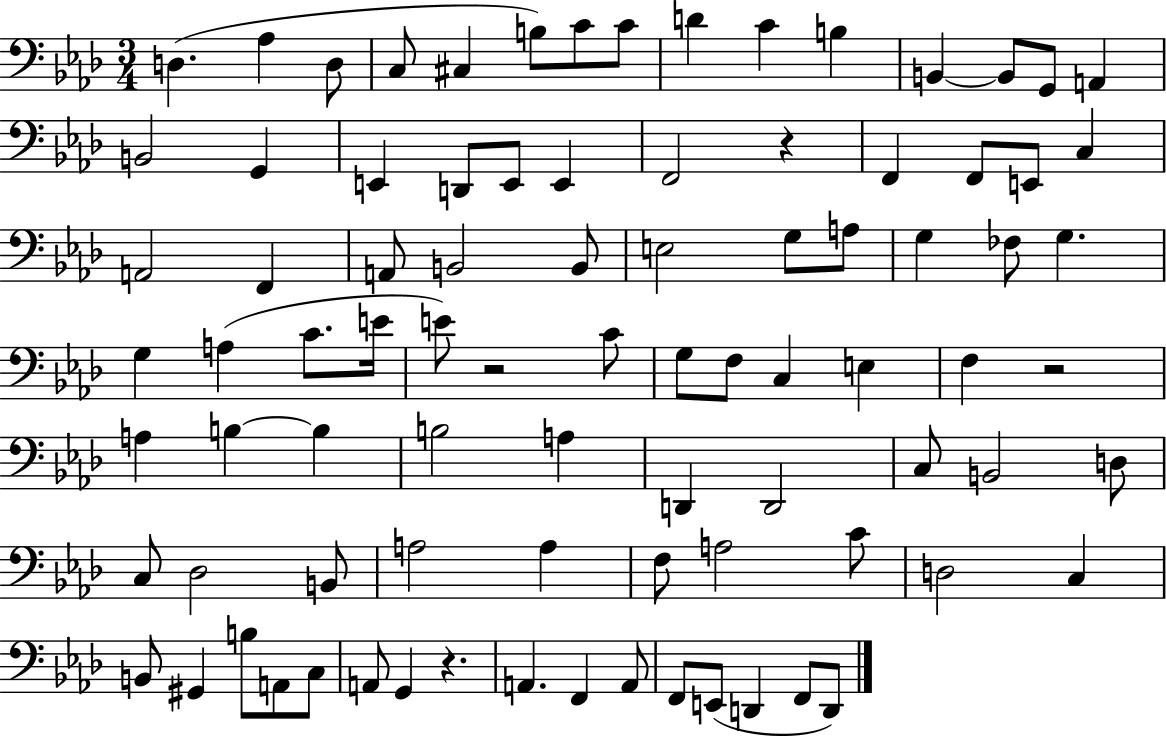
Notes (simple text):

D3/q. Ab3/q D3/e C3/e C#3/q B3/e C4/e C4/e D4/q C4/q B3/q B2/q B2/e G2/e A2/q B2/h G2/q E2/q D2/e E2/e E2/q F2/h R/q F2/q F2/e E2/e C3/q A2/h F2/q A2/e B2/h B2/e E3/h G3/e A3/e G3/q Fb3/e G3/q. G3/q A3/q C4/e. E4/s E4/e R/h C4/e G3/e F3/e C3/q E3/q F3/q R/h A3/q B3/q B3/q B3/h A3/q D2/q D2/h C3/e B2/h D3/e C3/e Db3/h B2/e A3/h A3/q F3/e A3/h C4/e D3/h C3/q B2/e G#2/q B3/e A2/e C3/e A2/e G2/q R/q. A2/q. F2/q A2/e F2/e E2/e D2/q F2/e D2/e